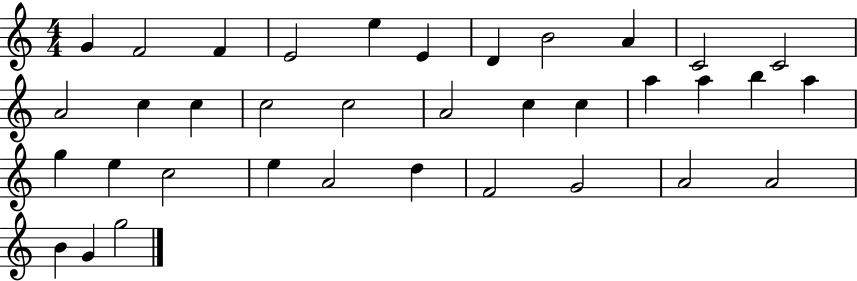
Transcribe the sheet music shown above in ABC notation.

X:1
T:
M:4/4
L:1/8
K:C
G2 F4 F2 | E4 e2 E2 | D2 B4 A2 | C4 C4 |
A4 c2 c2 | c4 c4 | A4 c2 c2 | a2 a2 b2 a2 |
g2 e2 c4 | e2 A4 d2 | F4 G4 | A4 A4 |
B2 G2 g4 |]